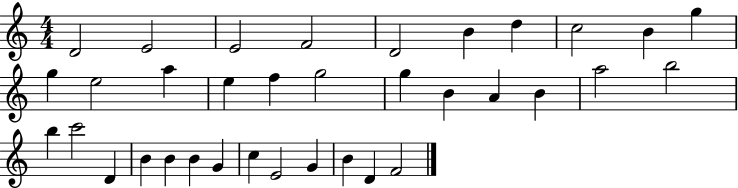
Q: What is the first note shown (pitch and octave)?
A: D4